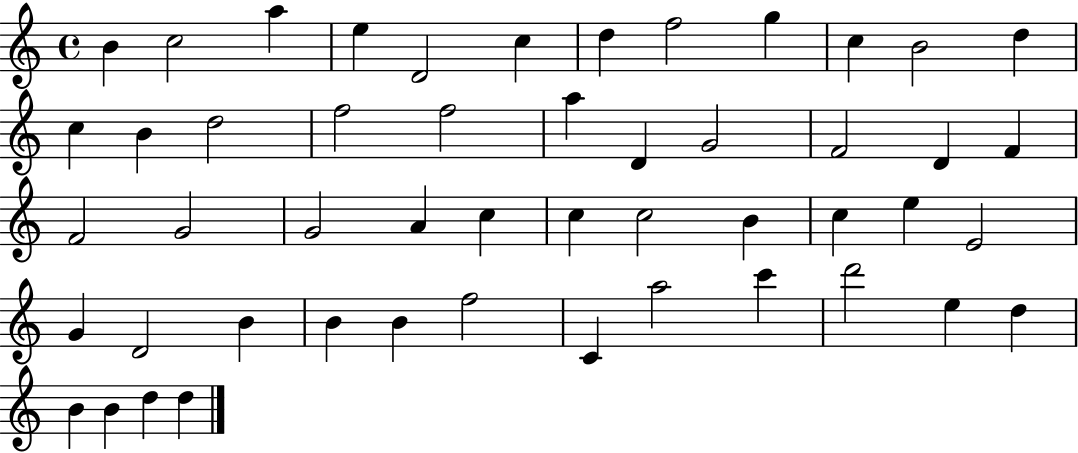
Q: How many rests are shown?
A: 0